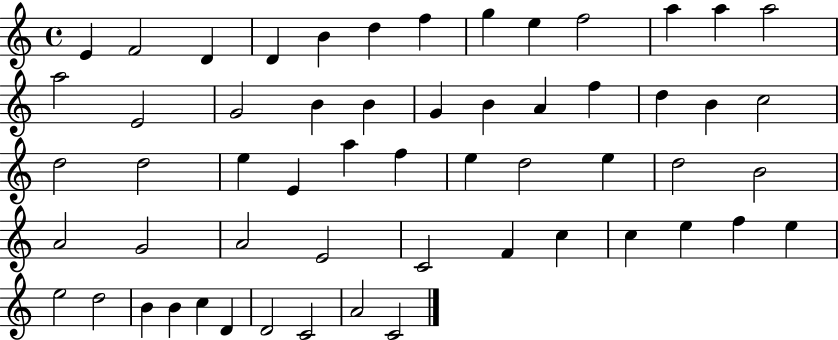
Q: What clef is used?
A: treble